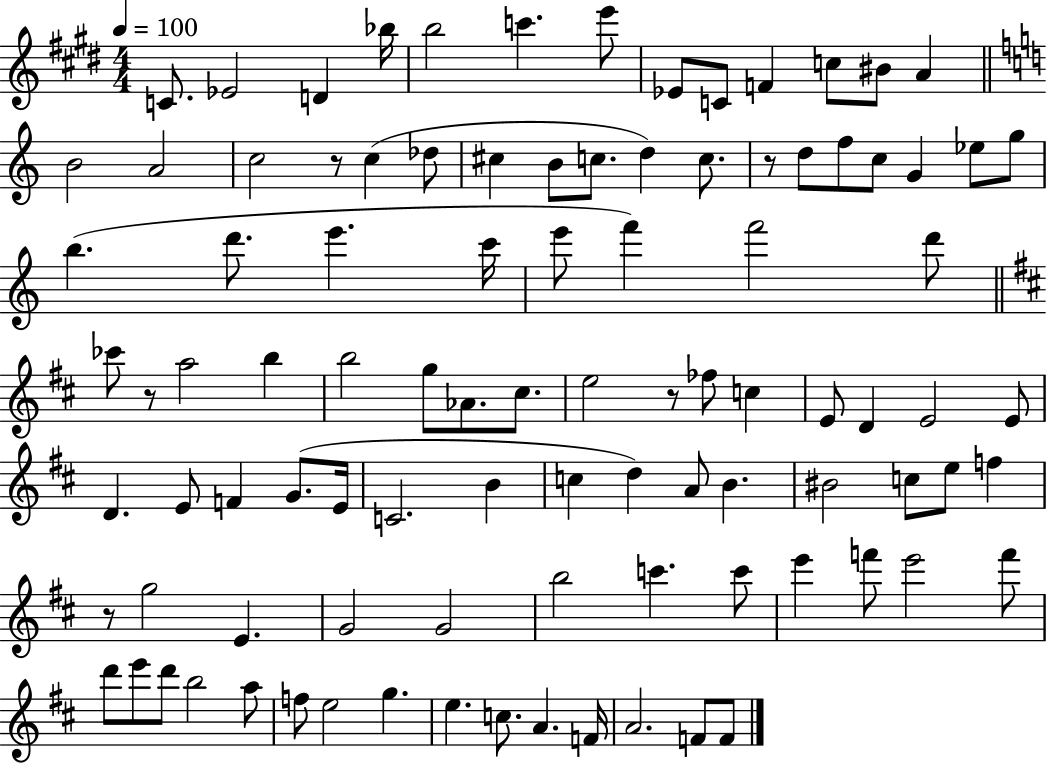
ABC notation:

X:1
T:
M:4/4
L:1/8
Q:1/4=100
K:E
=C3/2 _E4 =D2 _b/2 | b4 =c'3 e' | _E =C =F2 =c ^B A2 ||
K:C
B4 A4 | c4 z (c2 _d | ^c2 B =c3/2 d2) =c3/2 | z d f c G2 _e g |
(b3 d'3/2 e'3 c'/2 | e' f'2) f'4 d' ||
K:D
_c' z a4 b2 | b4 g _A3/2 c3/2 | e4 z _f =c2 | E D2 E4 E |
D3 E =F2 (G3/2 E/2 | =C6 B2 | =c2 d2) A B3 | ^B4 =c e =f2 |
z g4 E3 | G4 G4 | b4 =c'3 =c' | e'2 =f' e'4 =f' |
d' e' d' b4 a | =f e4 g3 | e3 =c3/2 A3 =F/2 | A6 =F =F |]